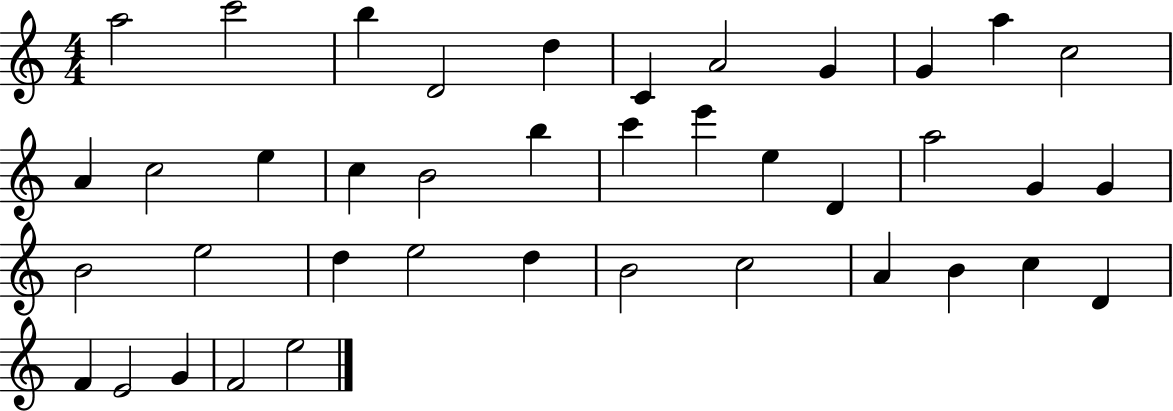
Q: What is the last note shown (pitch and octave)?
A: E5